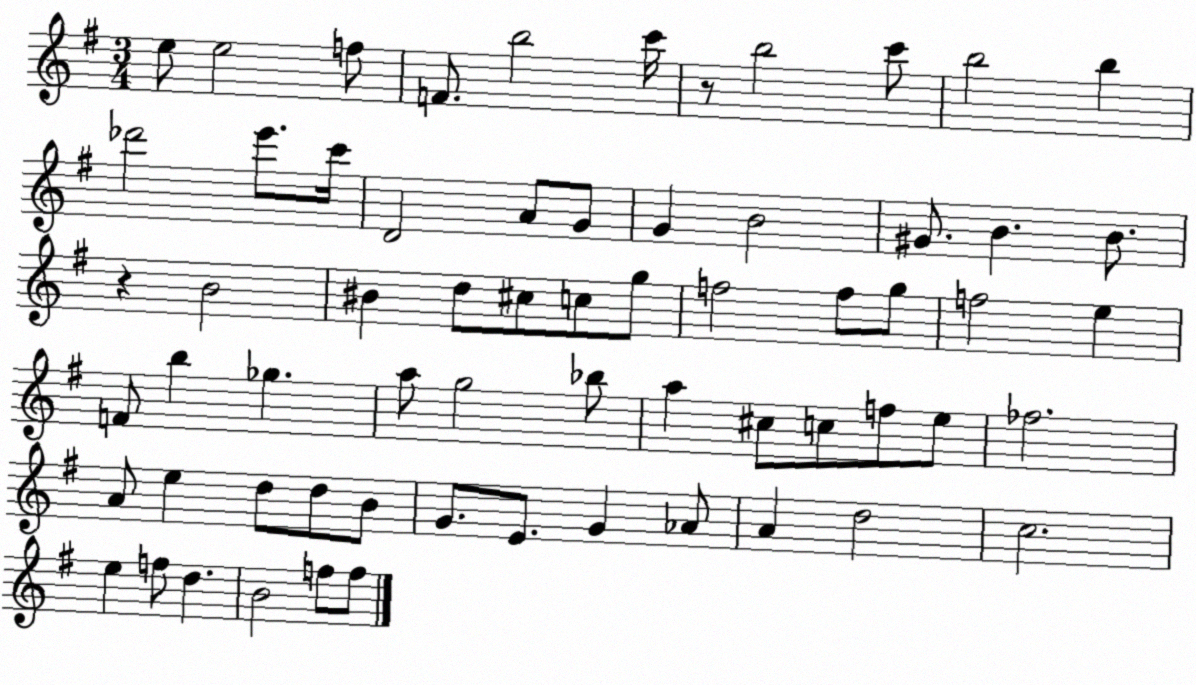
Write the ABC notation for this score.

X:1
T:
M:3/4
L:1/8
K:G
e e4 =f | =F3/2 b4 c'/2 | z b4 c' | b4 b2 |
_d'4 e'3/2 c'/2 | D4 A G | G2 B4 | ^G3/2 B3 B3/2 |
z2 B4 | ^B2 d ^c =c g | =f4 =f g | =f4 e2 |
=F b2 _g3 | a g4 _b | a2 ^c =c =f e | _f6 |
A e2 d d B | G3/2 E3/2 G2 _A | A2 d4 | c6 |
e2 =f d3 | B4 =f =f |]